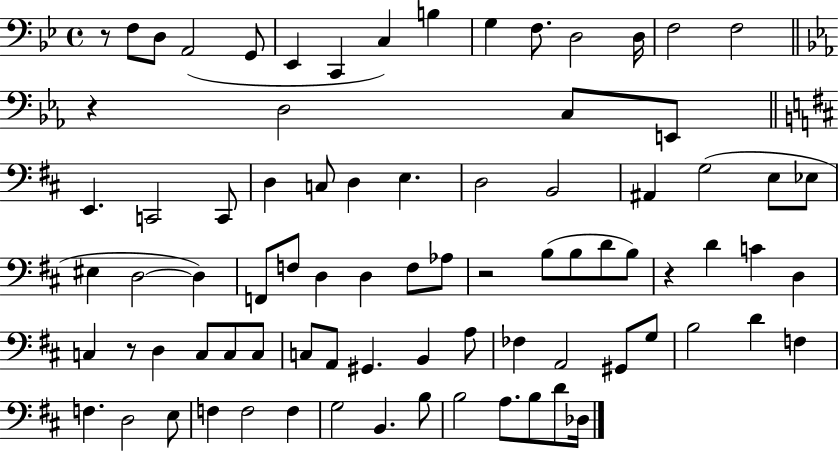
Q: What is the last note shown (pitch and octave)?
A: Db3